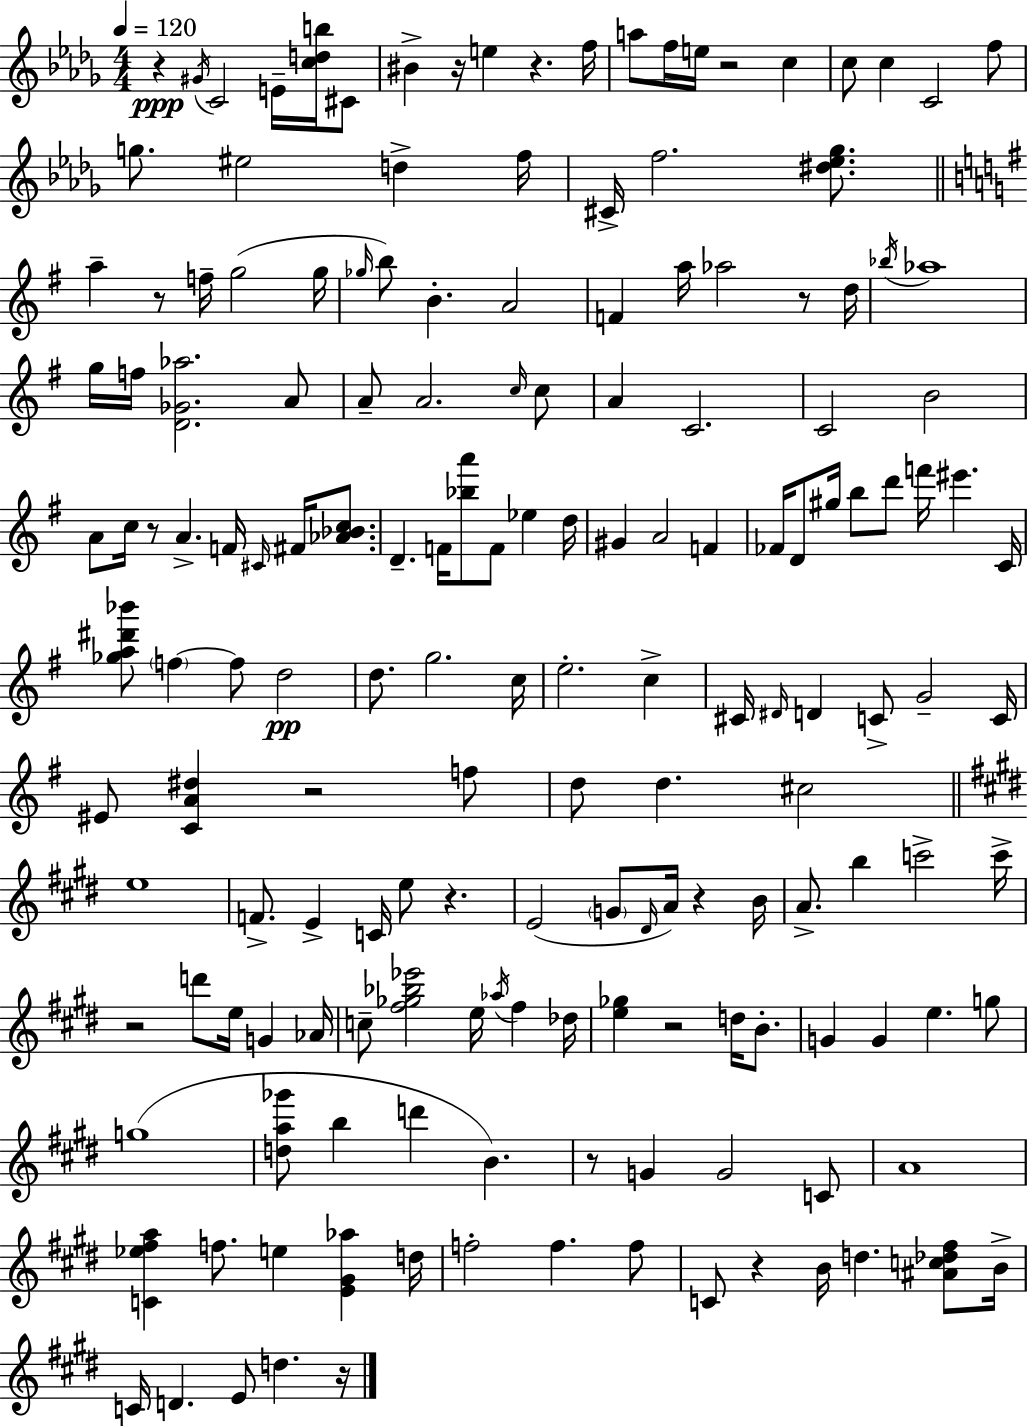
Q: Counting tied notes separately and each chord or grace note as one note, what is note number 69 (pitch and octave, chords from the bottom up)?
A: B5